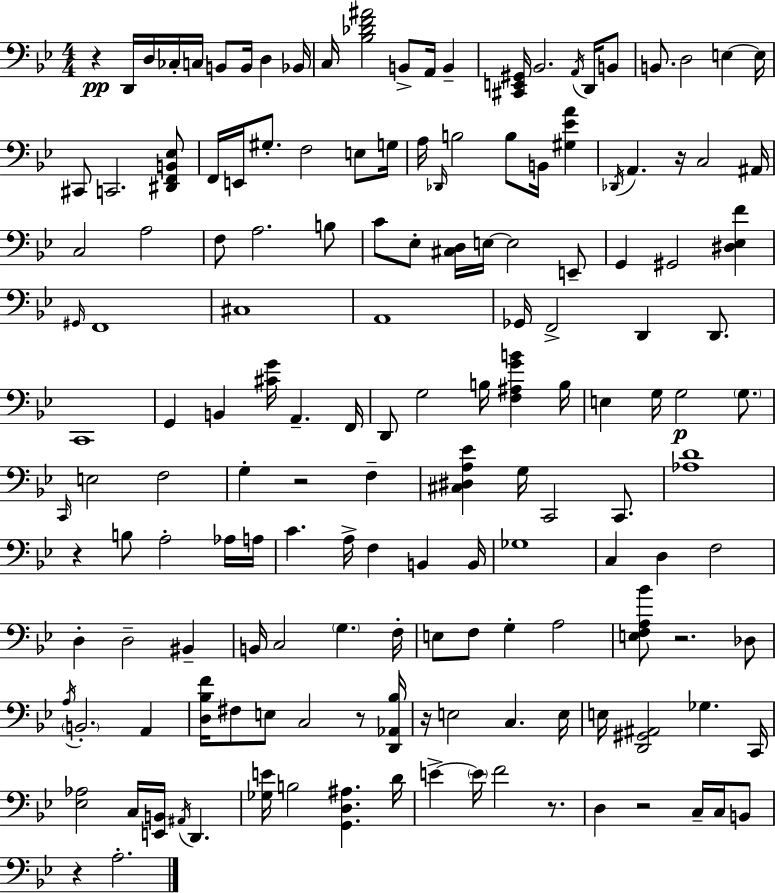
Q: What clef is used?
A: bass